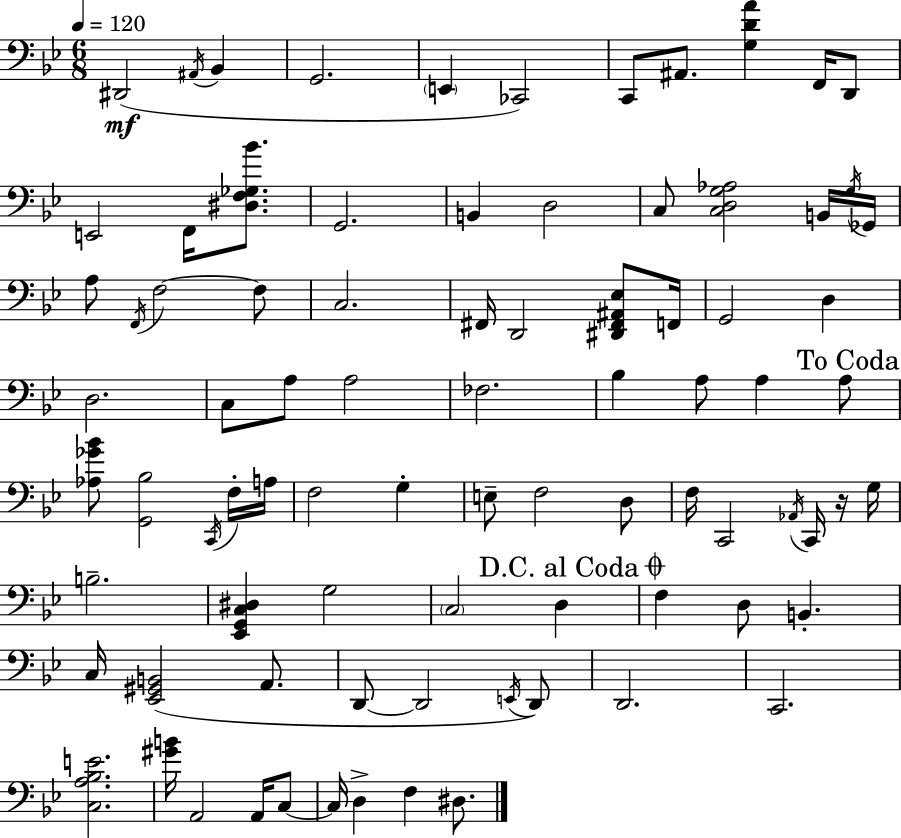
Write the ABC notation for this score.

X:1
T:
M:6/8
L:1/8
Q:1/4=120
K:Bb clef=bass
(!mf!^D,,4 {/^A,,/2} B,,2 | G,,6 | =E,,2 _C,,4) | C,, ^A,,3/2 [G,D=A]2 F,,/2 D,, |
=E,,4 F,,/2 [^D,F,_G,B]3/2 | G,,6 | =B,,2 D,4 | C, [C,D,G,_A,]4 =B,,/2 {/G,/2} _G,,/2 |
A, {/F,,/2} F,4- F, | C,6 | ^F,,/2 D,,4 [^D,,^F,,^A,,E,] =F,,/2 | G,,4 D,2 |
D,6 | C, A, A,4 | _F,6 | B,2 A, A,2 A, "^To Coda"|
[_A,_GB] [=G,,B,]4 {/C,,/2} .F,/2 =A,/2 | F,4 .G,2 | !tenuto!=E, F,4 D, | F,/2 C,,4 {/_A,,/2} C,,/2 z/2 G,/2 |
!tenuto!=B,6 | [E,,G,,C,^D,]2 G,4 | C,4 D,2 "^D.C. al Coda"| !coda!F,2 D, .=B,,3 |
C,/2 ([E,,^G,,=B,,]4 A,,3/2 | D,,- D,,4 {/=E,,/2} D,,) | D,,6 | C,,6 |
[C,A,B,=E]6 | [^G=B]/2 A,,4 A,,/2 C,- | C,/2 !accent!D,2 F,2 ^D,3/2 |]